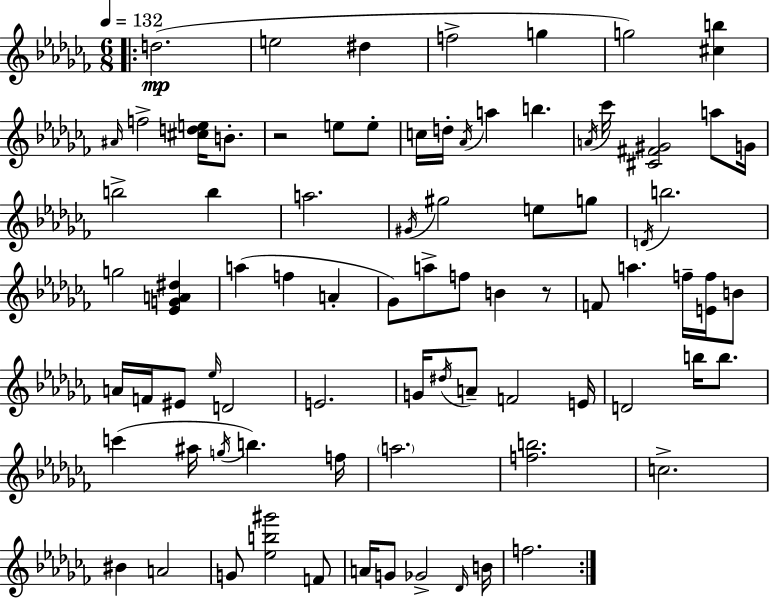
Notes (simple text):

D5/h. E5/h D#5/q F5/h G5/q G5/h [C#5,B5]/q {A#4/s} F5/h [C#5,D5,E5]/s B4/e. R/h E5/e E5/e C5/s D5/s {Ab4/s} A5/q B5/q. {A4/s} Cb6/s [C#4,F#4,G#4]/h A5/e G4/s B5/h B5/q A5/h. {G#4/s} G#5/h E5/e G5/e {D4/s} B5/h. G5/h [Eb4,G4,A4,D#5]/q A5/q F5/q A4/q Gb4/e A5/e F5/e B4/q R/e F4/e A5/q. F5/s [E4,F5]/s B4/e A4/s F4/s E#4/e {Eb5/s} D4/h E4/h. G4/s {D#5/s} A4/e F4/h E4/s D4/h B5/s B5/e. C6/q A#5/s {G5/s} B5/q. F5/s A5/h. [F5,B5]/h. C5/h. B#4/q A4/h G4/e [Eb5,B5,G#6]/h F4/e A4/s G4/e Gb4/h {Db4/s} B4/s F5/h.